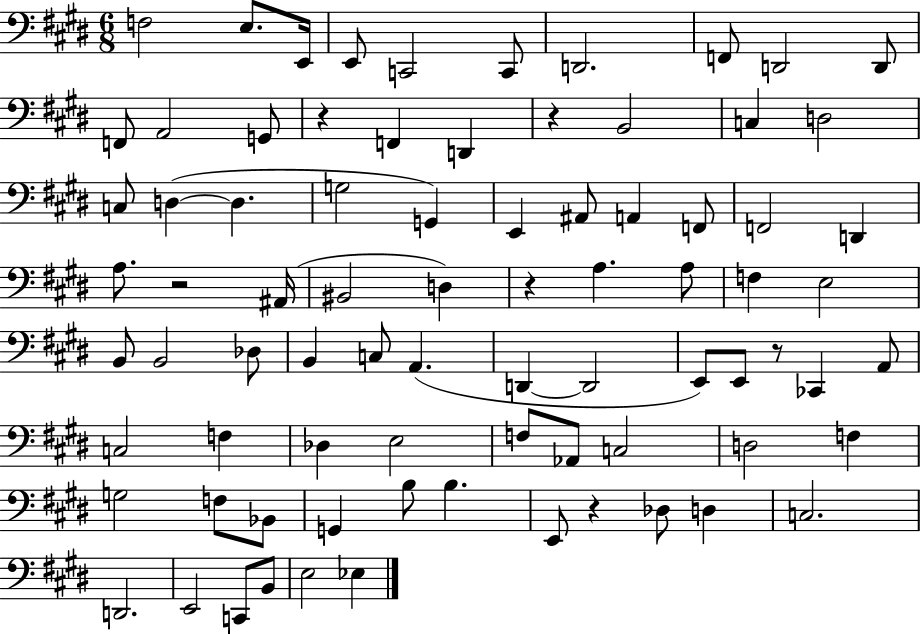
{
  \clef bass
  \numericTimeSignature
  \time 6/8
  \key e \major
  f2 e8. e,16 | e,8 c,2 c,8 | d,2. | f,8 d,2 d,8 | \break f,8 a,2 g,8 | r4 f,4 d,4 | r4 b,2 | c4 d2 | \break c8 d4~( d4. | g2 g,4) | e,4 ais,8 a,4 f,8 | f,2 d,4 | \break a8. r2 ais,16( | bis,2 d4) | r4 a4. a8 | f4 e2 | \break b,8 b,2 des8 | b,4 c8 a,4.( | d,4~ d,2 | e,8) e,8 r8 ces,4 a,8 | \break c2 f4 | des4 e2 | f8 aes,8 c2 | d2 f4 | \break g2 f8 bes,8 | g,4 b8 b4. | e,8 r4 des8 d4 | c2. | \break d,2. | e,2 c,8 b,8 | e2 ees4 | \bar "|."
}